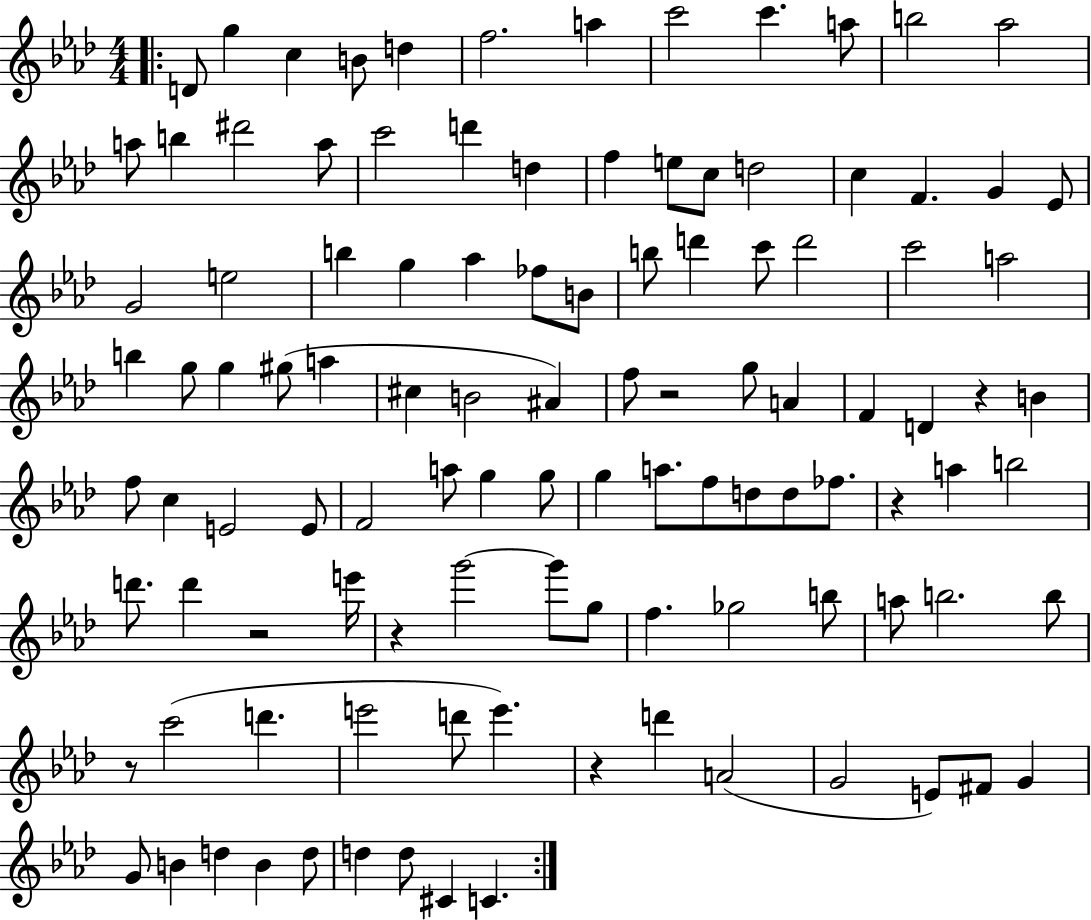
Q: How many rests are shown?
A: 7